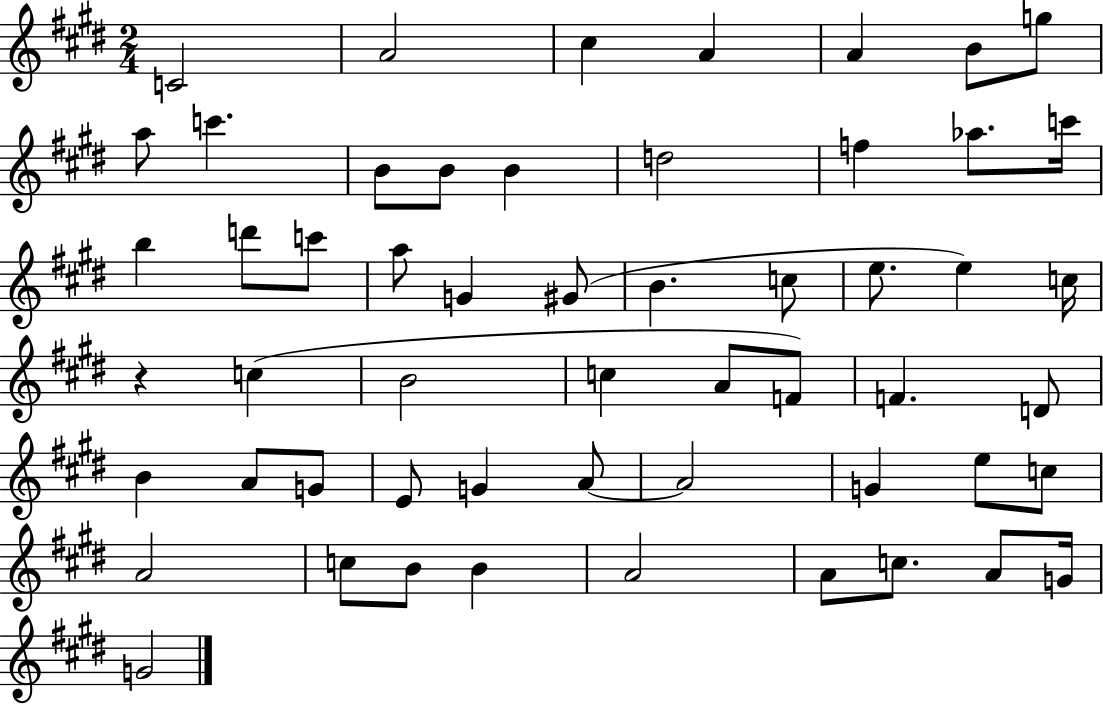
C4/h A4/h C#5/q A4/q A4/q B4/e G5/e A5/e C6/q. B4/e B4/e B4/q D5/h F5/q Ab5/e. C6/s B5/q D6/e C6/e A5/e G4/q G#4/e B4/q. C5/e E5/e. E5/q C5/s R/q C5/q B4/h C5/q A4/e F4/e F4/q. D4/e B4/q A4/e G4/e E4/e G4/q A4/e A4/h G4/q E5/e C5/e A4/h C5/e B4/e B4/q A4/h A4/e C5/e. A4/e G4/s G4/h